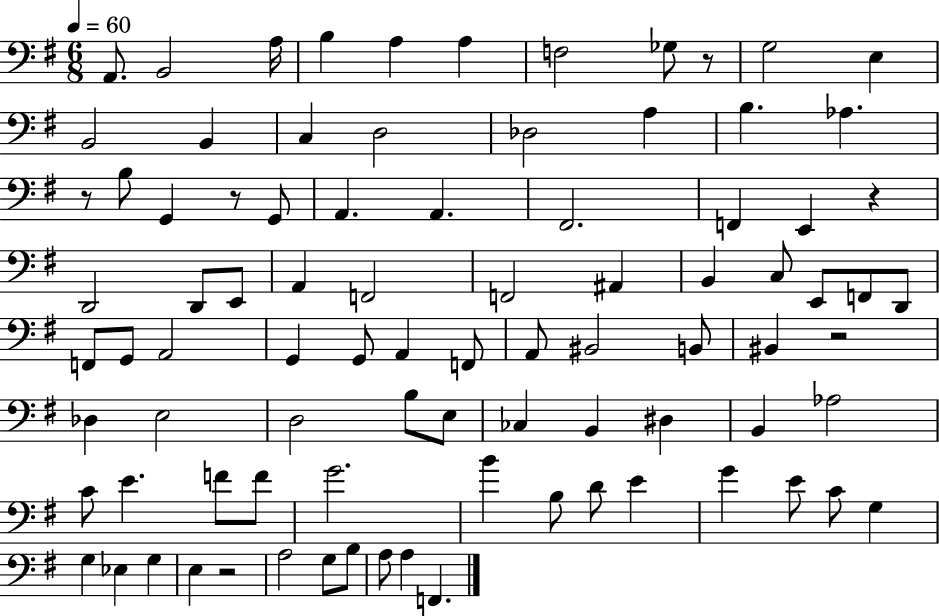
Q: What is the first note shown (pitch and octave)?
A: A2